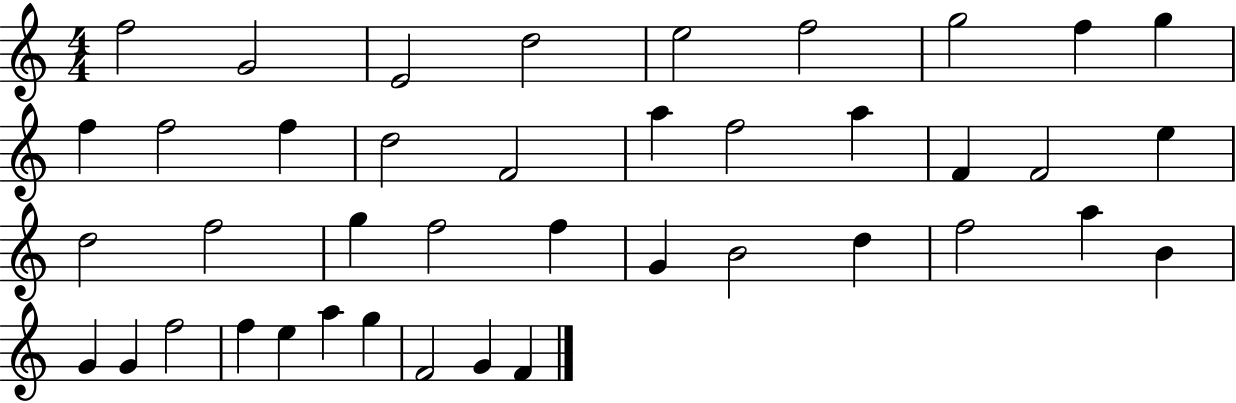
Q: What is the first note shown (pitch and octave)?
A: F5